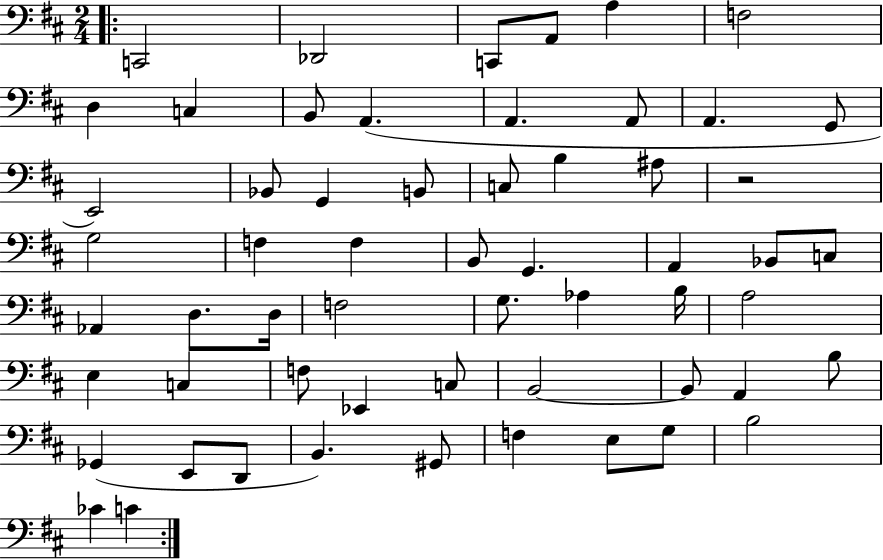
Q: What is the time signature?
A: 2/4